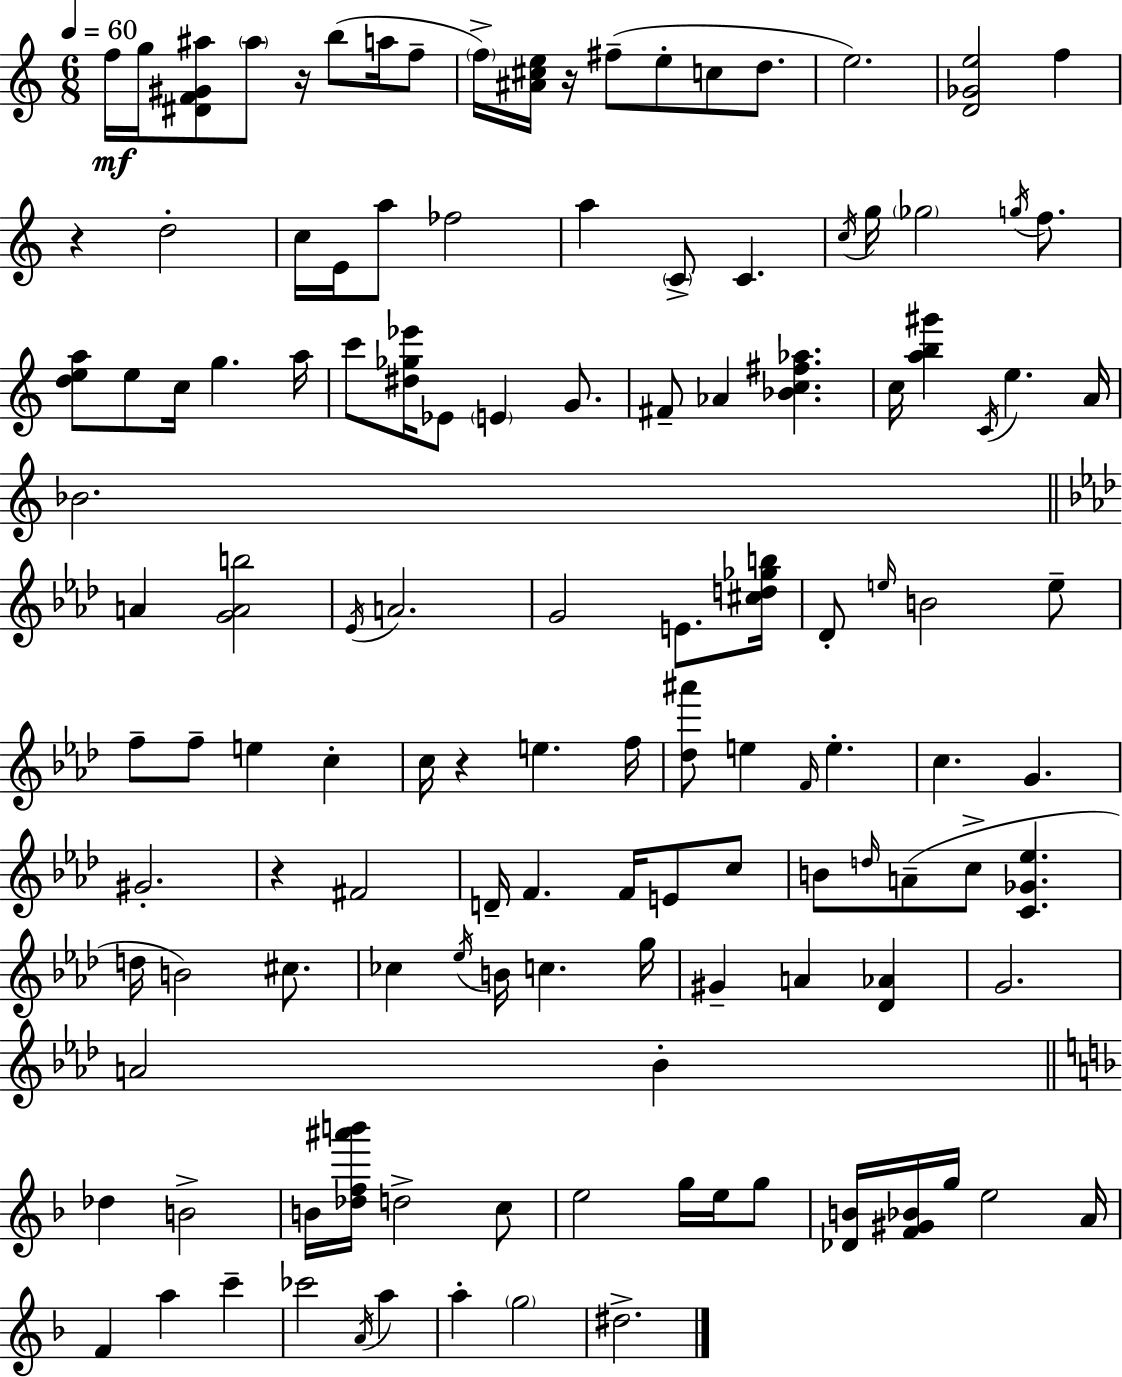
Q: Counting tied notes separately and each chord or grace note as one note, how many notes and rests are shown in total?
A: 127